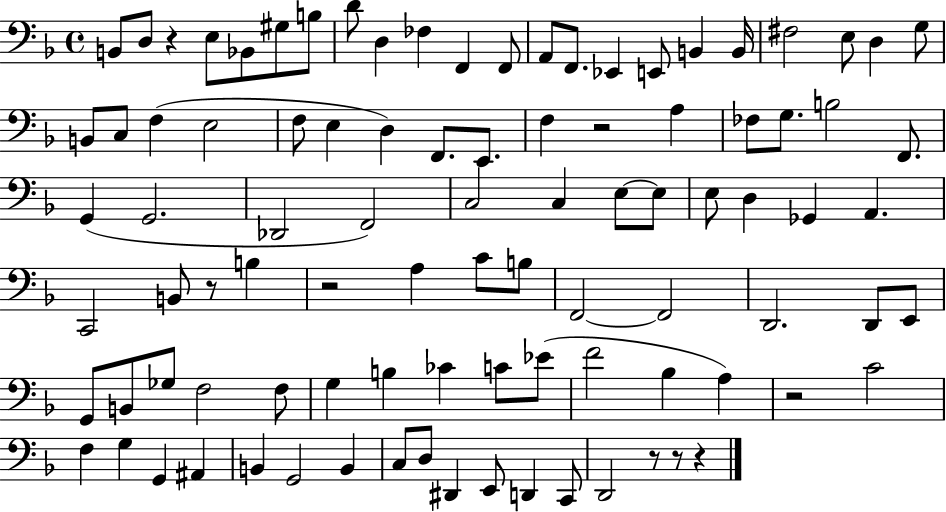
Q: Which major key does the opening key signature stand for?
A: F major